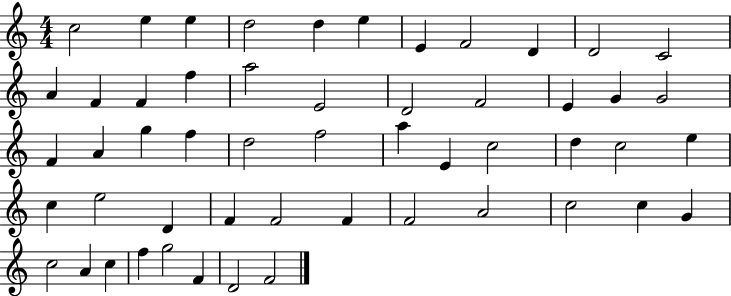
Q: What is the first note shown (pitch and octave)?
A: C5